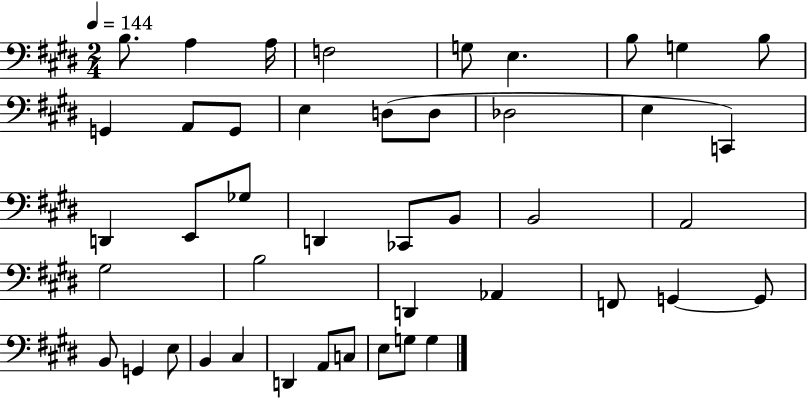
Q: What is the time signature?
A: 2/4